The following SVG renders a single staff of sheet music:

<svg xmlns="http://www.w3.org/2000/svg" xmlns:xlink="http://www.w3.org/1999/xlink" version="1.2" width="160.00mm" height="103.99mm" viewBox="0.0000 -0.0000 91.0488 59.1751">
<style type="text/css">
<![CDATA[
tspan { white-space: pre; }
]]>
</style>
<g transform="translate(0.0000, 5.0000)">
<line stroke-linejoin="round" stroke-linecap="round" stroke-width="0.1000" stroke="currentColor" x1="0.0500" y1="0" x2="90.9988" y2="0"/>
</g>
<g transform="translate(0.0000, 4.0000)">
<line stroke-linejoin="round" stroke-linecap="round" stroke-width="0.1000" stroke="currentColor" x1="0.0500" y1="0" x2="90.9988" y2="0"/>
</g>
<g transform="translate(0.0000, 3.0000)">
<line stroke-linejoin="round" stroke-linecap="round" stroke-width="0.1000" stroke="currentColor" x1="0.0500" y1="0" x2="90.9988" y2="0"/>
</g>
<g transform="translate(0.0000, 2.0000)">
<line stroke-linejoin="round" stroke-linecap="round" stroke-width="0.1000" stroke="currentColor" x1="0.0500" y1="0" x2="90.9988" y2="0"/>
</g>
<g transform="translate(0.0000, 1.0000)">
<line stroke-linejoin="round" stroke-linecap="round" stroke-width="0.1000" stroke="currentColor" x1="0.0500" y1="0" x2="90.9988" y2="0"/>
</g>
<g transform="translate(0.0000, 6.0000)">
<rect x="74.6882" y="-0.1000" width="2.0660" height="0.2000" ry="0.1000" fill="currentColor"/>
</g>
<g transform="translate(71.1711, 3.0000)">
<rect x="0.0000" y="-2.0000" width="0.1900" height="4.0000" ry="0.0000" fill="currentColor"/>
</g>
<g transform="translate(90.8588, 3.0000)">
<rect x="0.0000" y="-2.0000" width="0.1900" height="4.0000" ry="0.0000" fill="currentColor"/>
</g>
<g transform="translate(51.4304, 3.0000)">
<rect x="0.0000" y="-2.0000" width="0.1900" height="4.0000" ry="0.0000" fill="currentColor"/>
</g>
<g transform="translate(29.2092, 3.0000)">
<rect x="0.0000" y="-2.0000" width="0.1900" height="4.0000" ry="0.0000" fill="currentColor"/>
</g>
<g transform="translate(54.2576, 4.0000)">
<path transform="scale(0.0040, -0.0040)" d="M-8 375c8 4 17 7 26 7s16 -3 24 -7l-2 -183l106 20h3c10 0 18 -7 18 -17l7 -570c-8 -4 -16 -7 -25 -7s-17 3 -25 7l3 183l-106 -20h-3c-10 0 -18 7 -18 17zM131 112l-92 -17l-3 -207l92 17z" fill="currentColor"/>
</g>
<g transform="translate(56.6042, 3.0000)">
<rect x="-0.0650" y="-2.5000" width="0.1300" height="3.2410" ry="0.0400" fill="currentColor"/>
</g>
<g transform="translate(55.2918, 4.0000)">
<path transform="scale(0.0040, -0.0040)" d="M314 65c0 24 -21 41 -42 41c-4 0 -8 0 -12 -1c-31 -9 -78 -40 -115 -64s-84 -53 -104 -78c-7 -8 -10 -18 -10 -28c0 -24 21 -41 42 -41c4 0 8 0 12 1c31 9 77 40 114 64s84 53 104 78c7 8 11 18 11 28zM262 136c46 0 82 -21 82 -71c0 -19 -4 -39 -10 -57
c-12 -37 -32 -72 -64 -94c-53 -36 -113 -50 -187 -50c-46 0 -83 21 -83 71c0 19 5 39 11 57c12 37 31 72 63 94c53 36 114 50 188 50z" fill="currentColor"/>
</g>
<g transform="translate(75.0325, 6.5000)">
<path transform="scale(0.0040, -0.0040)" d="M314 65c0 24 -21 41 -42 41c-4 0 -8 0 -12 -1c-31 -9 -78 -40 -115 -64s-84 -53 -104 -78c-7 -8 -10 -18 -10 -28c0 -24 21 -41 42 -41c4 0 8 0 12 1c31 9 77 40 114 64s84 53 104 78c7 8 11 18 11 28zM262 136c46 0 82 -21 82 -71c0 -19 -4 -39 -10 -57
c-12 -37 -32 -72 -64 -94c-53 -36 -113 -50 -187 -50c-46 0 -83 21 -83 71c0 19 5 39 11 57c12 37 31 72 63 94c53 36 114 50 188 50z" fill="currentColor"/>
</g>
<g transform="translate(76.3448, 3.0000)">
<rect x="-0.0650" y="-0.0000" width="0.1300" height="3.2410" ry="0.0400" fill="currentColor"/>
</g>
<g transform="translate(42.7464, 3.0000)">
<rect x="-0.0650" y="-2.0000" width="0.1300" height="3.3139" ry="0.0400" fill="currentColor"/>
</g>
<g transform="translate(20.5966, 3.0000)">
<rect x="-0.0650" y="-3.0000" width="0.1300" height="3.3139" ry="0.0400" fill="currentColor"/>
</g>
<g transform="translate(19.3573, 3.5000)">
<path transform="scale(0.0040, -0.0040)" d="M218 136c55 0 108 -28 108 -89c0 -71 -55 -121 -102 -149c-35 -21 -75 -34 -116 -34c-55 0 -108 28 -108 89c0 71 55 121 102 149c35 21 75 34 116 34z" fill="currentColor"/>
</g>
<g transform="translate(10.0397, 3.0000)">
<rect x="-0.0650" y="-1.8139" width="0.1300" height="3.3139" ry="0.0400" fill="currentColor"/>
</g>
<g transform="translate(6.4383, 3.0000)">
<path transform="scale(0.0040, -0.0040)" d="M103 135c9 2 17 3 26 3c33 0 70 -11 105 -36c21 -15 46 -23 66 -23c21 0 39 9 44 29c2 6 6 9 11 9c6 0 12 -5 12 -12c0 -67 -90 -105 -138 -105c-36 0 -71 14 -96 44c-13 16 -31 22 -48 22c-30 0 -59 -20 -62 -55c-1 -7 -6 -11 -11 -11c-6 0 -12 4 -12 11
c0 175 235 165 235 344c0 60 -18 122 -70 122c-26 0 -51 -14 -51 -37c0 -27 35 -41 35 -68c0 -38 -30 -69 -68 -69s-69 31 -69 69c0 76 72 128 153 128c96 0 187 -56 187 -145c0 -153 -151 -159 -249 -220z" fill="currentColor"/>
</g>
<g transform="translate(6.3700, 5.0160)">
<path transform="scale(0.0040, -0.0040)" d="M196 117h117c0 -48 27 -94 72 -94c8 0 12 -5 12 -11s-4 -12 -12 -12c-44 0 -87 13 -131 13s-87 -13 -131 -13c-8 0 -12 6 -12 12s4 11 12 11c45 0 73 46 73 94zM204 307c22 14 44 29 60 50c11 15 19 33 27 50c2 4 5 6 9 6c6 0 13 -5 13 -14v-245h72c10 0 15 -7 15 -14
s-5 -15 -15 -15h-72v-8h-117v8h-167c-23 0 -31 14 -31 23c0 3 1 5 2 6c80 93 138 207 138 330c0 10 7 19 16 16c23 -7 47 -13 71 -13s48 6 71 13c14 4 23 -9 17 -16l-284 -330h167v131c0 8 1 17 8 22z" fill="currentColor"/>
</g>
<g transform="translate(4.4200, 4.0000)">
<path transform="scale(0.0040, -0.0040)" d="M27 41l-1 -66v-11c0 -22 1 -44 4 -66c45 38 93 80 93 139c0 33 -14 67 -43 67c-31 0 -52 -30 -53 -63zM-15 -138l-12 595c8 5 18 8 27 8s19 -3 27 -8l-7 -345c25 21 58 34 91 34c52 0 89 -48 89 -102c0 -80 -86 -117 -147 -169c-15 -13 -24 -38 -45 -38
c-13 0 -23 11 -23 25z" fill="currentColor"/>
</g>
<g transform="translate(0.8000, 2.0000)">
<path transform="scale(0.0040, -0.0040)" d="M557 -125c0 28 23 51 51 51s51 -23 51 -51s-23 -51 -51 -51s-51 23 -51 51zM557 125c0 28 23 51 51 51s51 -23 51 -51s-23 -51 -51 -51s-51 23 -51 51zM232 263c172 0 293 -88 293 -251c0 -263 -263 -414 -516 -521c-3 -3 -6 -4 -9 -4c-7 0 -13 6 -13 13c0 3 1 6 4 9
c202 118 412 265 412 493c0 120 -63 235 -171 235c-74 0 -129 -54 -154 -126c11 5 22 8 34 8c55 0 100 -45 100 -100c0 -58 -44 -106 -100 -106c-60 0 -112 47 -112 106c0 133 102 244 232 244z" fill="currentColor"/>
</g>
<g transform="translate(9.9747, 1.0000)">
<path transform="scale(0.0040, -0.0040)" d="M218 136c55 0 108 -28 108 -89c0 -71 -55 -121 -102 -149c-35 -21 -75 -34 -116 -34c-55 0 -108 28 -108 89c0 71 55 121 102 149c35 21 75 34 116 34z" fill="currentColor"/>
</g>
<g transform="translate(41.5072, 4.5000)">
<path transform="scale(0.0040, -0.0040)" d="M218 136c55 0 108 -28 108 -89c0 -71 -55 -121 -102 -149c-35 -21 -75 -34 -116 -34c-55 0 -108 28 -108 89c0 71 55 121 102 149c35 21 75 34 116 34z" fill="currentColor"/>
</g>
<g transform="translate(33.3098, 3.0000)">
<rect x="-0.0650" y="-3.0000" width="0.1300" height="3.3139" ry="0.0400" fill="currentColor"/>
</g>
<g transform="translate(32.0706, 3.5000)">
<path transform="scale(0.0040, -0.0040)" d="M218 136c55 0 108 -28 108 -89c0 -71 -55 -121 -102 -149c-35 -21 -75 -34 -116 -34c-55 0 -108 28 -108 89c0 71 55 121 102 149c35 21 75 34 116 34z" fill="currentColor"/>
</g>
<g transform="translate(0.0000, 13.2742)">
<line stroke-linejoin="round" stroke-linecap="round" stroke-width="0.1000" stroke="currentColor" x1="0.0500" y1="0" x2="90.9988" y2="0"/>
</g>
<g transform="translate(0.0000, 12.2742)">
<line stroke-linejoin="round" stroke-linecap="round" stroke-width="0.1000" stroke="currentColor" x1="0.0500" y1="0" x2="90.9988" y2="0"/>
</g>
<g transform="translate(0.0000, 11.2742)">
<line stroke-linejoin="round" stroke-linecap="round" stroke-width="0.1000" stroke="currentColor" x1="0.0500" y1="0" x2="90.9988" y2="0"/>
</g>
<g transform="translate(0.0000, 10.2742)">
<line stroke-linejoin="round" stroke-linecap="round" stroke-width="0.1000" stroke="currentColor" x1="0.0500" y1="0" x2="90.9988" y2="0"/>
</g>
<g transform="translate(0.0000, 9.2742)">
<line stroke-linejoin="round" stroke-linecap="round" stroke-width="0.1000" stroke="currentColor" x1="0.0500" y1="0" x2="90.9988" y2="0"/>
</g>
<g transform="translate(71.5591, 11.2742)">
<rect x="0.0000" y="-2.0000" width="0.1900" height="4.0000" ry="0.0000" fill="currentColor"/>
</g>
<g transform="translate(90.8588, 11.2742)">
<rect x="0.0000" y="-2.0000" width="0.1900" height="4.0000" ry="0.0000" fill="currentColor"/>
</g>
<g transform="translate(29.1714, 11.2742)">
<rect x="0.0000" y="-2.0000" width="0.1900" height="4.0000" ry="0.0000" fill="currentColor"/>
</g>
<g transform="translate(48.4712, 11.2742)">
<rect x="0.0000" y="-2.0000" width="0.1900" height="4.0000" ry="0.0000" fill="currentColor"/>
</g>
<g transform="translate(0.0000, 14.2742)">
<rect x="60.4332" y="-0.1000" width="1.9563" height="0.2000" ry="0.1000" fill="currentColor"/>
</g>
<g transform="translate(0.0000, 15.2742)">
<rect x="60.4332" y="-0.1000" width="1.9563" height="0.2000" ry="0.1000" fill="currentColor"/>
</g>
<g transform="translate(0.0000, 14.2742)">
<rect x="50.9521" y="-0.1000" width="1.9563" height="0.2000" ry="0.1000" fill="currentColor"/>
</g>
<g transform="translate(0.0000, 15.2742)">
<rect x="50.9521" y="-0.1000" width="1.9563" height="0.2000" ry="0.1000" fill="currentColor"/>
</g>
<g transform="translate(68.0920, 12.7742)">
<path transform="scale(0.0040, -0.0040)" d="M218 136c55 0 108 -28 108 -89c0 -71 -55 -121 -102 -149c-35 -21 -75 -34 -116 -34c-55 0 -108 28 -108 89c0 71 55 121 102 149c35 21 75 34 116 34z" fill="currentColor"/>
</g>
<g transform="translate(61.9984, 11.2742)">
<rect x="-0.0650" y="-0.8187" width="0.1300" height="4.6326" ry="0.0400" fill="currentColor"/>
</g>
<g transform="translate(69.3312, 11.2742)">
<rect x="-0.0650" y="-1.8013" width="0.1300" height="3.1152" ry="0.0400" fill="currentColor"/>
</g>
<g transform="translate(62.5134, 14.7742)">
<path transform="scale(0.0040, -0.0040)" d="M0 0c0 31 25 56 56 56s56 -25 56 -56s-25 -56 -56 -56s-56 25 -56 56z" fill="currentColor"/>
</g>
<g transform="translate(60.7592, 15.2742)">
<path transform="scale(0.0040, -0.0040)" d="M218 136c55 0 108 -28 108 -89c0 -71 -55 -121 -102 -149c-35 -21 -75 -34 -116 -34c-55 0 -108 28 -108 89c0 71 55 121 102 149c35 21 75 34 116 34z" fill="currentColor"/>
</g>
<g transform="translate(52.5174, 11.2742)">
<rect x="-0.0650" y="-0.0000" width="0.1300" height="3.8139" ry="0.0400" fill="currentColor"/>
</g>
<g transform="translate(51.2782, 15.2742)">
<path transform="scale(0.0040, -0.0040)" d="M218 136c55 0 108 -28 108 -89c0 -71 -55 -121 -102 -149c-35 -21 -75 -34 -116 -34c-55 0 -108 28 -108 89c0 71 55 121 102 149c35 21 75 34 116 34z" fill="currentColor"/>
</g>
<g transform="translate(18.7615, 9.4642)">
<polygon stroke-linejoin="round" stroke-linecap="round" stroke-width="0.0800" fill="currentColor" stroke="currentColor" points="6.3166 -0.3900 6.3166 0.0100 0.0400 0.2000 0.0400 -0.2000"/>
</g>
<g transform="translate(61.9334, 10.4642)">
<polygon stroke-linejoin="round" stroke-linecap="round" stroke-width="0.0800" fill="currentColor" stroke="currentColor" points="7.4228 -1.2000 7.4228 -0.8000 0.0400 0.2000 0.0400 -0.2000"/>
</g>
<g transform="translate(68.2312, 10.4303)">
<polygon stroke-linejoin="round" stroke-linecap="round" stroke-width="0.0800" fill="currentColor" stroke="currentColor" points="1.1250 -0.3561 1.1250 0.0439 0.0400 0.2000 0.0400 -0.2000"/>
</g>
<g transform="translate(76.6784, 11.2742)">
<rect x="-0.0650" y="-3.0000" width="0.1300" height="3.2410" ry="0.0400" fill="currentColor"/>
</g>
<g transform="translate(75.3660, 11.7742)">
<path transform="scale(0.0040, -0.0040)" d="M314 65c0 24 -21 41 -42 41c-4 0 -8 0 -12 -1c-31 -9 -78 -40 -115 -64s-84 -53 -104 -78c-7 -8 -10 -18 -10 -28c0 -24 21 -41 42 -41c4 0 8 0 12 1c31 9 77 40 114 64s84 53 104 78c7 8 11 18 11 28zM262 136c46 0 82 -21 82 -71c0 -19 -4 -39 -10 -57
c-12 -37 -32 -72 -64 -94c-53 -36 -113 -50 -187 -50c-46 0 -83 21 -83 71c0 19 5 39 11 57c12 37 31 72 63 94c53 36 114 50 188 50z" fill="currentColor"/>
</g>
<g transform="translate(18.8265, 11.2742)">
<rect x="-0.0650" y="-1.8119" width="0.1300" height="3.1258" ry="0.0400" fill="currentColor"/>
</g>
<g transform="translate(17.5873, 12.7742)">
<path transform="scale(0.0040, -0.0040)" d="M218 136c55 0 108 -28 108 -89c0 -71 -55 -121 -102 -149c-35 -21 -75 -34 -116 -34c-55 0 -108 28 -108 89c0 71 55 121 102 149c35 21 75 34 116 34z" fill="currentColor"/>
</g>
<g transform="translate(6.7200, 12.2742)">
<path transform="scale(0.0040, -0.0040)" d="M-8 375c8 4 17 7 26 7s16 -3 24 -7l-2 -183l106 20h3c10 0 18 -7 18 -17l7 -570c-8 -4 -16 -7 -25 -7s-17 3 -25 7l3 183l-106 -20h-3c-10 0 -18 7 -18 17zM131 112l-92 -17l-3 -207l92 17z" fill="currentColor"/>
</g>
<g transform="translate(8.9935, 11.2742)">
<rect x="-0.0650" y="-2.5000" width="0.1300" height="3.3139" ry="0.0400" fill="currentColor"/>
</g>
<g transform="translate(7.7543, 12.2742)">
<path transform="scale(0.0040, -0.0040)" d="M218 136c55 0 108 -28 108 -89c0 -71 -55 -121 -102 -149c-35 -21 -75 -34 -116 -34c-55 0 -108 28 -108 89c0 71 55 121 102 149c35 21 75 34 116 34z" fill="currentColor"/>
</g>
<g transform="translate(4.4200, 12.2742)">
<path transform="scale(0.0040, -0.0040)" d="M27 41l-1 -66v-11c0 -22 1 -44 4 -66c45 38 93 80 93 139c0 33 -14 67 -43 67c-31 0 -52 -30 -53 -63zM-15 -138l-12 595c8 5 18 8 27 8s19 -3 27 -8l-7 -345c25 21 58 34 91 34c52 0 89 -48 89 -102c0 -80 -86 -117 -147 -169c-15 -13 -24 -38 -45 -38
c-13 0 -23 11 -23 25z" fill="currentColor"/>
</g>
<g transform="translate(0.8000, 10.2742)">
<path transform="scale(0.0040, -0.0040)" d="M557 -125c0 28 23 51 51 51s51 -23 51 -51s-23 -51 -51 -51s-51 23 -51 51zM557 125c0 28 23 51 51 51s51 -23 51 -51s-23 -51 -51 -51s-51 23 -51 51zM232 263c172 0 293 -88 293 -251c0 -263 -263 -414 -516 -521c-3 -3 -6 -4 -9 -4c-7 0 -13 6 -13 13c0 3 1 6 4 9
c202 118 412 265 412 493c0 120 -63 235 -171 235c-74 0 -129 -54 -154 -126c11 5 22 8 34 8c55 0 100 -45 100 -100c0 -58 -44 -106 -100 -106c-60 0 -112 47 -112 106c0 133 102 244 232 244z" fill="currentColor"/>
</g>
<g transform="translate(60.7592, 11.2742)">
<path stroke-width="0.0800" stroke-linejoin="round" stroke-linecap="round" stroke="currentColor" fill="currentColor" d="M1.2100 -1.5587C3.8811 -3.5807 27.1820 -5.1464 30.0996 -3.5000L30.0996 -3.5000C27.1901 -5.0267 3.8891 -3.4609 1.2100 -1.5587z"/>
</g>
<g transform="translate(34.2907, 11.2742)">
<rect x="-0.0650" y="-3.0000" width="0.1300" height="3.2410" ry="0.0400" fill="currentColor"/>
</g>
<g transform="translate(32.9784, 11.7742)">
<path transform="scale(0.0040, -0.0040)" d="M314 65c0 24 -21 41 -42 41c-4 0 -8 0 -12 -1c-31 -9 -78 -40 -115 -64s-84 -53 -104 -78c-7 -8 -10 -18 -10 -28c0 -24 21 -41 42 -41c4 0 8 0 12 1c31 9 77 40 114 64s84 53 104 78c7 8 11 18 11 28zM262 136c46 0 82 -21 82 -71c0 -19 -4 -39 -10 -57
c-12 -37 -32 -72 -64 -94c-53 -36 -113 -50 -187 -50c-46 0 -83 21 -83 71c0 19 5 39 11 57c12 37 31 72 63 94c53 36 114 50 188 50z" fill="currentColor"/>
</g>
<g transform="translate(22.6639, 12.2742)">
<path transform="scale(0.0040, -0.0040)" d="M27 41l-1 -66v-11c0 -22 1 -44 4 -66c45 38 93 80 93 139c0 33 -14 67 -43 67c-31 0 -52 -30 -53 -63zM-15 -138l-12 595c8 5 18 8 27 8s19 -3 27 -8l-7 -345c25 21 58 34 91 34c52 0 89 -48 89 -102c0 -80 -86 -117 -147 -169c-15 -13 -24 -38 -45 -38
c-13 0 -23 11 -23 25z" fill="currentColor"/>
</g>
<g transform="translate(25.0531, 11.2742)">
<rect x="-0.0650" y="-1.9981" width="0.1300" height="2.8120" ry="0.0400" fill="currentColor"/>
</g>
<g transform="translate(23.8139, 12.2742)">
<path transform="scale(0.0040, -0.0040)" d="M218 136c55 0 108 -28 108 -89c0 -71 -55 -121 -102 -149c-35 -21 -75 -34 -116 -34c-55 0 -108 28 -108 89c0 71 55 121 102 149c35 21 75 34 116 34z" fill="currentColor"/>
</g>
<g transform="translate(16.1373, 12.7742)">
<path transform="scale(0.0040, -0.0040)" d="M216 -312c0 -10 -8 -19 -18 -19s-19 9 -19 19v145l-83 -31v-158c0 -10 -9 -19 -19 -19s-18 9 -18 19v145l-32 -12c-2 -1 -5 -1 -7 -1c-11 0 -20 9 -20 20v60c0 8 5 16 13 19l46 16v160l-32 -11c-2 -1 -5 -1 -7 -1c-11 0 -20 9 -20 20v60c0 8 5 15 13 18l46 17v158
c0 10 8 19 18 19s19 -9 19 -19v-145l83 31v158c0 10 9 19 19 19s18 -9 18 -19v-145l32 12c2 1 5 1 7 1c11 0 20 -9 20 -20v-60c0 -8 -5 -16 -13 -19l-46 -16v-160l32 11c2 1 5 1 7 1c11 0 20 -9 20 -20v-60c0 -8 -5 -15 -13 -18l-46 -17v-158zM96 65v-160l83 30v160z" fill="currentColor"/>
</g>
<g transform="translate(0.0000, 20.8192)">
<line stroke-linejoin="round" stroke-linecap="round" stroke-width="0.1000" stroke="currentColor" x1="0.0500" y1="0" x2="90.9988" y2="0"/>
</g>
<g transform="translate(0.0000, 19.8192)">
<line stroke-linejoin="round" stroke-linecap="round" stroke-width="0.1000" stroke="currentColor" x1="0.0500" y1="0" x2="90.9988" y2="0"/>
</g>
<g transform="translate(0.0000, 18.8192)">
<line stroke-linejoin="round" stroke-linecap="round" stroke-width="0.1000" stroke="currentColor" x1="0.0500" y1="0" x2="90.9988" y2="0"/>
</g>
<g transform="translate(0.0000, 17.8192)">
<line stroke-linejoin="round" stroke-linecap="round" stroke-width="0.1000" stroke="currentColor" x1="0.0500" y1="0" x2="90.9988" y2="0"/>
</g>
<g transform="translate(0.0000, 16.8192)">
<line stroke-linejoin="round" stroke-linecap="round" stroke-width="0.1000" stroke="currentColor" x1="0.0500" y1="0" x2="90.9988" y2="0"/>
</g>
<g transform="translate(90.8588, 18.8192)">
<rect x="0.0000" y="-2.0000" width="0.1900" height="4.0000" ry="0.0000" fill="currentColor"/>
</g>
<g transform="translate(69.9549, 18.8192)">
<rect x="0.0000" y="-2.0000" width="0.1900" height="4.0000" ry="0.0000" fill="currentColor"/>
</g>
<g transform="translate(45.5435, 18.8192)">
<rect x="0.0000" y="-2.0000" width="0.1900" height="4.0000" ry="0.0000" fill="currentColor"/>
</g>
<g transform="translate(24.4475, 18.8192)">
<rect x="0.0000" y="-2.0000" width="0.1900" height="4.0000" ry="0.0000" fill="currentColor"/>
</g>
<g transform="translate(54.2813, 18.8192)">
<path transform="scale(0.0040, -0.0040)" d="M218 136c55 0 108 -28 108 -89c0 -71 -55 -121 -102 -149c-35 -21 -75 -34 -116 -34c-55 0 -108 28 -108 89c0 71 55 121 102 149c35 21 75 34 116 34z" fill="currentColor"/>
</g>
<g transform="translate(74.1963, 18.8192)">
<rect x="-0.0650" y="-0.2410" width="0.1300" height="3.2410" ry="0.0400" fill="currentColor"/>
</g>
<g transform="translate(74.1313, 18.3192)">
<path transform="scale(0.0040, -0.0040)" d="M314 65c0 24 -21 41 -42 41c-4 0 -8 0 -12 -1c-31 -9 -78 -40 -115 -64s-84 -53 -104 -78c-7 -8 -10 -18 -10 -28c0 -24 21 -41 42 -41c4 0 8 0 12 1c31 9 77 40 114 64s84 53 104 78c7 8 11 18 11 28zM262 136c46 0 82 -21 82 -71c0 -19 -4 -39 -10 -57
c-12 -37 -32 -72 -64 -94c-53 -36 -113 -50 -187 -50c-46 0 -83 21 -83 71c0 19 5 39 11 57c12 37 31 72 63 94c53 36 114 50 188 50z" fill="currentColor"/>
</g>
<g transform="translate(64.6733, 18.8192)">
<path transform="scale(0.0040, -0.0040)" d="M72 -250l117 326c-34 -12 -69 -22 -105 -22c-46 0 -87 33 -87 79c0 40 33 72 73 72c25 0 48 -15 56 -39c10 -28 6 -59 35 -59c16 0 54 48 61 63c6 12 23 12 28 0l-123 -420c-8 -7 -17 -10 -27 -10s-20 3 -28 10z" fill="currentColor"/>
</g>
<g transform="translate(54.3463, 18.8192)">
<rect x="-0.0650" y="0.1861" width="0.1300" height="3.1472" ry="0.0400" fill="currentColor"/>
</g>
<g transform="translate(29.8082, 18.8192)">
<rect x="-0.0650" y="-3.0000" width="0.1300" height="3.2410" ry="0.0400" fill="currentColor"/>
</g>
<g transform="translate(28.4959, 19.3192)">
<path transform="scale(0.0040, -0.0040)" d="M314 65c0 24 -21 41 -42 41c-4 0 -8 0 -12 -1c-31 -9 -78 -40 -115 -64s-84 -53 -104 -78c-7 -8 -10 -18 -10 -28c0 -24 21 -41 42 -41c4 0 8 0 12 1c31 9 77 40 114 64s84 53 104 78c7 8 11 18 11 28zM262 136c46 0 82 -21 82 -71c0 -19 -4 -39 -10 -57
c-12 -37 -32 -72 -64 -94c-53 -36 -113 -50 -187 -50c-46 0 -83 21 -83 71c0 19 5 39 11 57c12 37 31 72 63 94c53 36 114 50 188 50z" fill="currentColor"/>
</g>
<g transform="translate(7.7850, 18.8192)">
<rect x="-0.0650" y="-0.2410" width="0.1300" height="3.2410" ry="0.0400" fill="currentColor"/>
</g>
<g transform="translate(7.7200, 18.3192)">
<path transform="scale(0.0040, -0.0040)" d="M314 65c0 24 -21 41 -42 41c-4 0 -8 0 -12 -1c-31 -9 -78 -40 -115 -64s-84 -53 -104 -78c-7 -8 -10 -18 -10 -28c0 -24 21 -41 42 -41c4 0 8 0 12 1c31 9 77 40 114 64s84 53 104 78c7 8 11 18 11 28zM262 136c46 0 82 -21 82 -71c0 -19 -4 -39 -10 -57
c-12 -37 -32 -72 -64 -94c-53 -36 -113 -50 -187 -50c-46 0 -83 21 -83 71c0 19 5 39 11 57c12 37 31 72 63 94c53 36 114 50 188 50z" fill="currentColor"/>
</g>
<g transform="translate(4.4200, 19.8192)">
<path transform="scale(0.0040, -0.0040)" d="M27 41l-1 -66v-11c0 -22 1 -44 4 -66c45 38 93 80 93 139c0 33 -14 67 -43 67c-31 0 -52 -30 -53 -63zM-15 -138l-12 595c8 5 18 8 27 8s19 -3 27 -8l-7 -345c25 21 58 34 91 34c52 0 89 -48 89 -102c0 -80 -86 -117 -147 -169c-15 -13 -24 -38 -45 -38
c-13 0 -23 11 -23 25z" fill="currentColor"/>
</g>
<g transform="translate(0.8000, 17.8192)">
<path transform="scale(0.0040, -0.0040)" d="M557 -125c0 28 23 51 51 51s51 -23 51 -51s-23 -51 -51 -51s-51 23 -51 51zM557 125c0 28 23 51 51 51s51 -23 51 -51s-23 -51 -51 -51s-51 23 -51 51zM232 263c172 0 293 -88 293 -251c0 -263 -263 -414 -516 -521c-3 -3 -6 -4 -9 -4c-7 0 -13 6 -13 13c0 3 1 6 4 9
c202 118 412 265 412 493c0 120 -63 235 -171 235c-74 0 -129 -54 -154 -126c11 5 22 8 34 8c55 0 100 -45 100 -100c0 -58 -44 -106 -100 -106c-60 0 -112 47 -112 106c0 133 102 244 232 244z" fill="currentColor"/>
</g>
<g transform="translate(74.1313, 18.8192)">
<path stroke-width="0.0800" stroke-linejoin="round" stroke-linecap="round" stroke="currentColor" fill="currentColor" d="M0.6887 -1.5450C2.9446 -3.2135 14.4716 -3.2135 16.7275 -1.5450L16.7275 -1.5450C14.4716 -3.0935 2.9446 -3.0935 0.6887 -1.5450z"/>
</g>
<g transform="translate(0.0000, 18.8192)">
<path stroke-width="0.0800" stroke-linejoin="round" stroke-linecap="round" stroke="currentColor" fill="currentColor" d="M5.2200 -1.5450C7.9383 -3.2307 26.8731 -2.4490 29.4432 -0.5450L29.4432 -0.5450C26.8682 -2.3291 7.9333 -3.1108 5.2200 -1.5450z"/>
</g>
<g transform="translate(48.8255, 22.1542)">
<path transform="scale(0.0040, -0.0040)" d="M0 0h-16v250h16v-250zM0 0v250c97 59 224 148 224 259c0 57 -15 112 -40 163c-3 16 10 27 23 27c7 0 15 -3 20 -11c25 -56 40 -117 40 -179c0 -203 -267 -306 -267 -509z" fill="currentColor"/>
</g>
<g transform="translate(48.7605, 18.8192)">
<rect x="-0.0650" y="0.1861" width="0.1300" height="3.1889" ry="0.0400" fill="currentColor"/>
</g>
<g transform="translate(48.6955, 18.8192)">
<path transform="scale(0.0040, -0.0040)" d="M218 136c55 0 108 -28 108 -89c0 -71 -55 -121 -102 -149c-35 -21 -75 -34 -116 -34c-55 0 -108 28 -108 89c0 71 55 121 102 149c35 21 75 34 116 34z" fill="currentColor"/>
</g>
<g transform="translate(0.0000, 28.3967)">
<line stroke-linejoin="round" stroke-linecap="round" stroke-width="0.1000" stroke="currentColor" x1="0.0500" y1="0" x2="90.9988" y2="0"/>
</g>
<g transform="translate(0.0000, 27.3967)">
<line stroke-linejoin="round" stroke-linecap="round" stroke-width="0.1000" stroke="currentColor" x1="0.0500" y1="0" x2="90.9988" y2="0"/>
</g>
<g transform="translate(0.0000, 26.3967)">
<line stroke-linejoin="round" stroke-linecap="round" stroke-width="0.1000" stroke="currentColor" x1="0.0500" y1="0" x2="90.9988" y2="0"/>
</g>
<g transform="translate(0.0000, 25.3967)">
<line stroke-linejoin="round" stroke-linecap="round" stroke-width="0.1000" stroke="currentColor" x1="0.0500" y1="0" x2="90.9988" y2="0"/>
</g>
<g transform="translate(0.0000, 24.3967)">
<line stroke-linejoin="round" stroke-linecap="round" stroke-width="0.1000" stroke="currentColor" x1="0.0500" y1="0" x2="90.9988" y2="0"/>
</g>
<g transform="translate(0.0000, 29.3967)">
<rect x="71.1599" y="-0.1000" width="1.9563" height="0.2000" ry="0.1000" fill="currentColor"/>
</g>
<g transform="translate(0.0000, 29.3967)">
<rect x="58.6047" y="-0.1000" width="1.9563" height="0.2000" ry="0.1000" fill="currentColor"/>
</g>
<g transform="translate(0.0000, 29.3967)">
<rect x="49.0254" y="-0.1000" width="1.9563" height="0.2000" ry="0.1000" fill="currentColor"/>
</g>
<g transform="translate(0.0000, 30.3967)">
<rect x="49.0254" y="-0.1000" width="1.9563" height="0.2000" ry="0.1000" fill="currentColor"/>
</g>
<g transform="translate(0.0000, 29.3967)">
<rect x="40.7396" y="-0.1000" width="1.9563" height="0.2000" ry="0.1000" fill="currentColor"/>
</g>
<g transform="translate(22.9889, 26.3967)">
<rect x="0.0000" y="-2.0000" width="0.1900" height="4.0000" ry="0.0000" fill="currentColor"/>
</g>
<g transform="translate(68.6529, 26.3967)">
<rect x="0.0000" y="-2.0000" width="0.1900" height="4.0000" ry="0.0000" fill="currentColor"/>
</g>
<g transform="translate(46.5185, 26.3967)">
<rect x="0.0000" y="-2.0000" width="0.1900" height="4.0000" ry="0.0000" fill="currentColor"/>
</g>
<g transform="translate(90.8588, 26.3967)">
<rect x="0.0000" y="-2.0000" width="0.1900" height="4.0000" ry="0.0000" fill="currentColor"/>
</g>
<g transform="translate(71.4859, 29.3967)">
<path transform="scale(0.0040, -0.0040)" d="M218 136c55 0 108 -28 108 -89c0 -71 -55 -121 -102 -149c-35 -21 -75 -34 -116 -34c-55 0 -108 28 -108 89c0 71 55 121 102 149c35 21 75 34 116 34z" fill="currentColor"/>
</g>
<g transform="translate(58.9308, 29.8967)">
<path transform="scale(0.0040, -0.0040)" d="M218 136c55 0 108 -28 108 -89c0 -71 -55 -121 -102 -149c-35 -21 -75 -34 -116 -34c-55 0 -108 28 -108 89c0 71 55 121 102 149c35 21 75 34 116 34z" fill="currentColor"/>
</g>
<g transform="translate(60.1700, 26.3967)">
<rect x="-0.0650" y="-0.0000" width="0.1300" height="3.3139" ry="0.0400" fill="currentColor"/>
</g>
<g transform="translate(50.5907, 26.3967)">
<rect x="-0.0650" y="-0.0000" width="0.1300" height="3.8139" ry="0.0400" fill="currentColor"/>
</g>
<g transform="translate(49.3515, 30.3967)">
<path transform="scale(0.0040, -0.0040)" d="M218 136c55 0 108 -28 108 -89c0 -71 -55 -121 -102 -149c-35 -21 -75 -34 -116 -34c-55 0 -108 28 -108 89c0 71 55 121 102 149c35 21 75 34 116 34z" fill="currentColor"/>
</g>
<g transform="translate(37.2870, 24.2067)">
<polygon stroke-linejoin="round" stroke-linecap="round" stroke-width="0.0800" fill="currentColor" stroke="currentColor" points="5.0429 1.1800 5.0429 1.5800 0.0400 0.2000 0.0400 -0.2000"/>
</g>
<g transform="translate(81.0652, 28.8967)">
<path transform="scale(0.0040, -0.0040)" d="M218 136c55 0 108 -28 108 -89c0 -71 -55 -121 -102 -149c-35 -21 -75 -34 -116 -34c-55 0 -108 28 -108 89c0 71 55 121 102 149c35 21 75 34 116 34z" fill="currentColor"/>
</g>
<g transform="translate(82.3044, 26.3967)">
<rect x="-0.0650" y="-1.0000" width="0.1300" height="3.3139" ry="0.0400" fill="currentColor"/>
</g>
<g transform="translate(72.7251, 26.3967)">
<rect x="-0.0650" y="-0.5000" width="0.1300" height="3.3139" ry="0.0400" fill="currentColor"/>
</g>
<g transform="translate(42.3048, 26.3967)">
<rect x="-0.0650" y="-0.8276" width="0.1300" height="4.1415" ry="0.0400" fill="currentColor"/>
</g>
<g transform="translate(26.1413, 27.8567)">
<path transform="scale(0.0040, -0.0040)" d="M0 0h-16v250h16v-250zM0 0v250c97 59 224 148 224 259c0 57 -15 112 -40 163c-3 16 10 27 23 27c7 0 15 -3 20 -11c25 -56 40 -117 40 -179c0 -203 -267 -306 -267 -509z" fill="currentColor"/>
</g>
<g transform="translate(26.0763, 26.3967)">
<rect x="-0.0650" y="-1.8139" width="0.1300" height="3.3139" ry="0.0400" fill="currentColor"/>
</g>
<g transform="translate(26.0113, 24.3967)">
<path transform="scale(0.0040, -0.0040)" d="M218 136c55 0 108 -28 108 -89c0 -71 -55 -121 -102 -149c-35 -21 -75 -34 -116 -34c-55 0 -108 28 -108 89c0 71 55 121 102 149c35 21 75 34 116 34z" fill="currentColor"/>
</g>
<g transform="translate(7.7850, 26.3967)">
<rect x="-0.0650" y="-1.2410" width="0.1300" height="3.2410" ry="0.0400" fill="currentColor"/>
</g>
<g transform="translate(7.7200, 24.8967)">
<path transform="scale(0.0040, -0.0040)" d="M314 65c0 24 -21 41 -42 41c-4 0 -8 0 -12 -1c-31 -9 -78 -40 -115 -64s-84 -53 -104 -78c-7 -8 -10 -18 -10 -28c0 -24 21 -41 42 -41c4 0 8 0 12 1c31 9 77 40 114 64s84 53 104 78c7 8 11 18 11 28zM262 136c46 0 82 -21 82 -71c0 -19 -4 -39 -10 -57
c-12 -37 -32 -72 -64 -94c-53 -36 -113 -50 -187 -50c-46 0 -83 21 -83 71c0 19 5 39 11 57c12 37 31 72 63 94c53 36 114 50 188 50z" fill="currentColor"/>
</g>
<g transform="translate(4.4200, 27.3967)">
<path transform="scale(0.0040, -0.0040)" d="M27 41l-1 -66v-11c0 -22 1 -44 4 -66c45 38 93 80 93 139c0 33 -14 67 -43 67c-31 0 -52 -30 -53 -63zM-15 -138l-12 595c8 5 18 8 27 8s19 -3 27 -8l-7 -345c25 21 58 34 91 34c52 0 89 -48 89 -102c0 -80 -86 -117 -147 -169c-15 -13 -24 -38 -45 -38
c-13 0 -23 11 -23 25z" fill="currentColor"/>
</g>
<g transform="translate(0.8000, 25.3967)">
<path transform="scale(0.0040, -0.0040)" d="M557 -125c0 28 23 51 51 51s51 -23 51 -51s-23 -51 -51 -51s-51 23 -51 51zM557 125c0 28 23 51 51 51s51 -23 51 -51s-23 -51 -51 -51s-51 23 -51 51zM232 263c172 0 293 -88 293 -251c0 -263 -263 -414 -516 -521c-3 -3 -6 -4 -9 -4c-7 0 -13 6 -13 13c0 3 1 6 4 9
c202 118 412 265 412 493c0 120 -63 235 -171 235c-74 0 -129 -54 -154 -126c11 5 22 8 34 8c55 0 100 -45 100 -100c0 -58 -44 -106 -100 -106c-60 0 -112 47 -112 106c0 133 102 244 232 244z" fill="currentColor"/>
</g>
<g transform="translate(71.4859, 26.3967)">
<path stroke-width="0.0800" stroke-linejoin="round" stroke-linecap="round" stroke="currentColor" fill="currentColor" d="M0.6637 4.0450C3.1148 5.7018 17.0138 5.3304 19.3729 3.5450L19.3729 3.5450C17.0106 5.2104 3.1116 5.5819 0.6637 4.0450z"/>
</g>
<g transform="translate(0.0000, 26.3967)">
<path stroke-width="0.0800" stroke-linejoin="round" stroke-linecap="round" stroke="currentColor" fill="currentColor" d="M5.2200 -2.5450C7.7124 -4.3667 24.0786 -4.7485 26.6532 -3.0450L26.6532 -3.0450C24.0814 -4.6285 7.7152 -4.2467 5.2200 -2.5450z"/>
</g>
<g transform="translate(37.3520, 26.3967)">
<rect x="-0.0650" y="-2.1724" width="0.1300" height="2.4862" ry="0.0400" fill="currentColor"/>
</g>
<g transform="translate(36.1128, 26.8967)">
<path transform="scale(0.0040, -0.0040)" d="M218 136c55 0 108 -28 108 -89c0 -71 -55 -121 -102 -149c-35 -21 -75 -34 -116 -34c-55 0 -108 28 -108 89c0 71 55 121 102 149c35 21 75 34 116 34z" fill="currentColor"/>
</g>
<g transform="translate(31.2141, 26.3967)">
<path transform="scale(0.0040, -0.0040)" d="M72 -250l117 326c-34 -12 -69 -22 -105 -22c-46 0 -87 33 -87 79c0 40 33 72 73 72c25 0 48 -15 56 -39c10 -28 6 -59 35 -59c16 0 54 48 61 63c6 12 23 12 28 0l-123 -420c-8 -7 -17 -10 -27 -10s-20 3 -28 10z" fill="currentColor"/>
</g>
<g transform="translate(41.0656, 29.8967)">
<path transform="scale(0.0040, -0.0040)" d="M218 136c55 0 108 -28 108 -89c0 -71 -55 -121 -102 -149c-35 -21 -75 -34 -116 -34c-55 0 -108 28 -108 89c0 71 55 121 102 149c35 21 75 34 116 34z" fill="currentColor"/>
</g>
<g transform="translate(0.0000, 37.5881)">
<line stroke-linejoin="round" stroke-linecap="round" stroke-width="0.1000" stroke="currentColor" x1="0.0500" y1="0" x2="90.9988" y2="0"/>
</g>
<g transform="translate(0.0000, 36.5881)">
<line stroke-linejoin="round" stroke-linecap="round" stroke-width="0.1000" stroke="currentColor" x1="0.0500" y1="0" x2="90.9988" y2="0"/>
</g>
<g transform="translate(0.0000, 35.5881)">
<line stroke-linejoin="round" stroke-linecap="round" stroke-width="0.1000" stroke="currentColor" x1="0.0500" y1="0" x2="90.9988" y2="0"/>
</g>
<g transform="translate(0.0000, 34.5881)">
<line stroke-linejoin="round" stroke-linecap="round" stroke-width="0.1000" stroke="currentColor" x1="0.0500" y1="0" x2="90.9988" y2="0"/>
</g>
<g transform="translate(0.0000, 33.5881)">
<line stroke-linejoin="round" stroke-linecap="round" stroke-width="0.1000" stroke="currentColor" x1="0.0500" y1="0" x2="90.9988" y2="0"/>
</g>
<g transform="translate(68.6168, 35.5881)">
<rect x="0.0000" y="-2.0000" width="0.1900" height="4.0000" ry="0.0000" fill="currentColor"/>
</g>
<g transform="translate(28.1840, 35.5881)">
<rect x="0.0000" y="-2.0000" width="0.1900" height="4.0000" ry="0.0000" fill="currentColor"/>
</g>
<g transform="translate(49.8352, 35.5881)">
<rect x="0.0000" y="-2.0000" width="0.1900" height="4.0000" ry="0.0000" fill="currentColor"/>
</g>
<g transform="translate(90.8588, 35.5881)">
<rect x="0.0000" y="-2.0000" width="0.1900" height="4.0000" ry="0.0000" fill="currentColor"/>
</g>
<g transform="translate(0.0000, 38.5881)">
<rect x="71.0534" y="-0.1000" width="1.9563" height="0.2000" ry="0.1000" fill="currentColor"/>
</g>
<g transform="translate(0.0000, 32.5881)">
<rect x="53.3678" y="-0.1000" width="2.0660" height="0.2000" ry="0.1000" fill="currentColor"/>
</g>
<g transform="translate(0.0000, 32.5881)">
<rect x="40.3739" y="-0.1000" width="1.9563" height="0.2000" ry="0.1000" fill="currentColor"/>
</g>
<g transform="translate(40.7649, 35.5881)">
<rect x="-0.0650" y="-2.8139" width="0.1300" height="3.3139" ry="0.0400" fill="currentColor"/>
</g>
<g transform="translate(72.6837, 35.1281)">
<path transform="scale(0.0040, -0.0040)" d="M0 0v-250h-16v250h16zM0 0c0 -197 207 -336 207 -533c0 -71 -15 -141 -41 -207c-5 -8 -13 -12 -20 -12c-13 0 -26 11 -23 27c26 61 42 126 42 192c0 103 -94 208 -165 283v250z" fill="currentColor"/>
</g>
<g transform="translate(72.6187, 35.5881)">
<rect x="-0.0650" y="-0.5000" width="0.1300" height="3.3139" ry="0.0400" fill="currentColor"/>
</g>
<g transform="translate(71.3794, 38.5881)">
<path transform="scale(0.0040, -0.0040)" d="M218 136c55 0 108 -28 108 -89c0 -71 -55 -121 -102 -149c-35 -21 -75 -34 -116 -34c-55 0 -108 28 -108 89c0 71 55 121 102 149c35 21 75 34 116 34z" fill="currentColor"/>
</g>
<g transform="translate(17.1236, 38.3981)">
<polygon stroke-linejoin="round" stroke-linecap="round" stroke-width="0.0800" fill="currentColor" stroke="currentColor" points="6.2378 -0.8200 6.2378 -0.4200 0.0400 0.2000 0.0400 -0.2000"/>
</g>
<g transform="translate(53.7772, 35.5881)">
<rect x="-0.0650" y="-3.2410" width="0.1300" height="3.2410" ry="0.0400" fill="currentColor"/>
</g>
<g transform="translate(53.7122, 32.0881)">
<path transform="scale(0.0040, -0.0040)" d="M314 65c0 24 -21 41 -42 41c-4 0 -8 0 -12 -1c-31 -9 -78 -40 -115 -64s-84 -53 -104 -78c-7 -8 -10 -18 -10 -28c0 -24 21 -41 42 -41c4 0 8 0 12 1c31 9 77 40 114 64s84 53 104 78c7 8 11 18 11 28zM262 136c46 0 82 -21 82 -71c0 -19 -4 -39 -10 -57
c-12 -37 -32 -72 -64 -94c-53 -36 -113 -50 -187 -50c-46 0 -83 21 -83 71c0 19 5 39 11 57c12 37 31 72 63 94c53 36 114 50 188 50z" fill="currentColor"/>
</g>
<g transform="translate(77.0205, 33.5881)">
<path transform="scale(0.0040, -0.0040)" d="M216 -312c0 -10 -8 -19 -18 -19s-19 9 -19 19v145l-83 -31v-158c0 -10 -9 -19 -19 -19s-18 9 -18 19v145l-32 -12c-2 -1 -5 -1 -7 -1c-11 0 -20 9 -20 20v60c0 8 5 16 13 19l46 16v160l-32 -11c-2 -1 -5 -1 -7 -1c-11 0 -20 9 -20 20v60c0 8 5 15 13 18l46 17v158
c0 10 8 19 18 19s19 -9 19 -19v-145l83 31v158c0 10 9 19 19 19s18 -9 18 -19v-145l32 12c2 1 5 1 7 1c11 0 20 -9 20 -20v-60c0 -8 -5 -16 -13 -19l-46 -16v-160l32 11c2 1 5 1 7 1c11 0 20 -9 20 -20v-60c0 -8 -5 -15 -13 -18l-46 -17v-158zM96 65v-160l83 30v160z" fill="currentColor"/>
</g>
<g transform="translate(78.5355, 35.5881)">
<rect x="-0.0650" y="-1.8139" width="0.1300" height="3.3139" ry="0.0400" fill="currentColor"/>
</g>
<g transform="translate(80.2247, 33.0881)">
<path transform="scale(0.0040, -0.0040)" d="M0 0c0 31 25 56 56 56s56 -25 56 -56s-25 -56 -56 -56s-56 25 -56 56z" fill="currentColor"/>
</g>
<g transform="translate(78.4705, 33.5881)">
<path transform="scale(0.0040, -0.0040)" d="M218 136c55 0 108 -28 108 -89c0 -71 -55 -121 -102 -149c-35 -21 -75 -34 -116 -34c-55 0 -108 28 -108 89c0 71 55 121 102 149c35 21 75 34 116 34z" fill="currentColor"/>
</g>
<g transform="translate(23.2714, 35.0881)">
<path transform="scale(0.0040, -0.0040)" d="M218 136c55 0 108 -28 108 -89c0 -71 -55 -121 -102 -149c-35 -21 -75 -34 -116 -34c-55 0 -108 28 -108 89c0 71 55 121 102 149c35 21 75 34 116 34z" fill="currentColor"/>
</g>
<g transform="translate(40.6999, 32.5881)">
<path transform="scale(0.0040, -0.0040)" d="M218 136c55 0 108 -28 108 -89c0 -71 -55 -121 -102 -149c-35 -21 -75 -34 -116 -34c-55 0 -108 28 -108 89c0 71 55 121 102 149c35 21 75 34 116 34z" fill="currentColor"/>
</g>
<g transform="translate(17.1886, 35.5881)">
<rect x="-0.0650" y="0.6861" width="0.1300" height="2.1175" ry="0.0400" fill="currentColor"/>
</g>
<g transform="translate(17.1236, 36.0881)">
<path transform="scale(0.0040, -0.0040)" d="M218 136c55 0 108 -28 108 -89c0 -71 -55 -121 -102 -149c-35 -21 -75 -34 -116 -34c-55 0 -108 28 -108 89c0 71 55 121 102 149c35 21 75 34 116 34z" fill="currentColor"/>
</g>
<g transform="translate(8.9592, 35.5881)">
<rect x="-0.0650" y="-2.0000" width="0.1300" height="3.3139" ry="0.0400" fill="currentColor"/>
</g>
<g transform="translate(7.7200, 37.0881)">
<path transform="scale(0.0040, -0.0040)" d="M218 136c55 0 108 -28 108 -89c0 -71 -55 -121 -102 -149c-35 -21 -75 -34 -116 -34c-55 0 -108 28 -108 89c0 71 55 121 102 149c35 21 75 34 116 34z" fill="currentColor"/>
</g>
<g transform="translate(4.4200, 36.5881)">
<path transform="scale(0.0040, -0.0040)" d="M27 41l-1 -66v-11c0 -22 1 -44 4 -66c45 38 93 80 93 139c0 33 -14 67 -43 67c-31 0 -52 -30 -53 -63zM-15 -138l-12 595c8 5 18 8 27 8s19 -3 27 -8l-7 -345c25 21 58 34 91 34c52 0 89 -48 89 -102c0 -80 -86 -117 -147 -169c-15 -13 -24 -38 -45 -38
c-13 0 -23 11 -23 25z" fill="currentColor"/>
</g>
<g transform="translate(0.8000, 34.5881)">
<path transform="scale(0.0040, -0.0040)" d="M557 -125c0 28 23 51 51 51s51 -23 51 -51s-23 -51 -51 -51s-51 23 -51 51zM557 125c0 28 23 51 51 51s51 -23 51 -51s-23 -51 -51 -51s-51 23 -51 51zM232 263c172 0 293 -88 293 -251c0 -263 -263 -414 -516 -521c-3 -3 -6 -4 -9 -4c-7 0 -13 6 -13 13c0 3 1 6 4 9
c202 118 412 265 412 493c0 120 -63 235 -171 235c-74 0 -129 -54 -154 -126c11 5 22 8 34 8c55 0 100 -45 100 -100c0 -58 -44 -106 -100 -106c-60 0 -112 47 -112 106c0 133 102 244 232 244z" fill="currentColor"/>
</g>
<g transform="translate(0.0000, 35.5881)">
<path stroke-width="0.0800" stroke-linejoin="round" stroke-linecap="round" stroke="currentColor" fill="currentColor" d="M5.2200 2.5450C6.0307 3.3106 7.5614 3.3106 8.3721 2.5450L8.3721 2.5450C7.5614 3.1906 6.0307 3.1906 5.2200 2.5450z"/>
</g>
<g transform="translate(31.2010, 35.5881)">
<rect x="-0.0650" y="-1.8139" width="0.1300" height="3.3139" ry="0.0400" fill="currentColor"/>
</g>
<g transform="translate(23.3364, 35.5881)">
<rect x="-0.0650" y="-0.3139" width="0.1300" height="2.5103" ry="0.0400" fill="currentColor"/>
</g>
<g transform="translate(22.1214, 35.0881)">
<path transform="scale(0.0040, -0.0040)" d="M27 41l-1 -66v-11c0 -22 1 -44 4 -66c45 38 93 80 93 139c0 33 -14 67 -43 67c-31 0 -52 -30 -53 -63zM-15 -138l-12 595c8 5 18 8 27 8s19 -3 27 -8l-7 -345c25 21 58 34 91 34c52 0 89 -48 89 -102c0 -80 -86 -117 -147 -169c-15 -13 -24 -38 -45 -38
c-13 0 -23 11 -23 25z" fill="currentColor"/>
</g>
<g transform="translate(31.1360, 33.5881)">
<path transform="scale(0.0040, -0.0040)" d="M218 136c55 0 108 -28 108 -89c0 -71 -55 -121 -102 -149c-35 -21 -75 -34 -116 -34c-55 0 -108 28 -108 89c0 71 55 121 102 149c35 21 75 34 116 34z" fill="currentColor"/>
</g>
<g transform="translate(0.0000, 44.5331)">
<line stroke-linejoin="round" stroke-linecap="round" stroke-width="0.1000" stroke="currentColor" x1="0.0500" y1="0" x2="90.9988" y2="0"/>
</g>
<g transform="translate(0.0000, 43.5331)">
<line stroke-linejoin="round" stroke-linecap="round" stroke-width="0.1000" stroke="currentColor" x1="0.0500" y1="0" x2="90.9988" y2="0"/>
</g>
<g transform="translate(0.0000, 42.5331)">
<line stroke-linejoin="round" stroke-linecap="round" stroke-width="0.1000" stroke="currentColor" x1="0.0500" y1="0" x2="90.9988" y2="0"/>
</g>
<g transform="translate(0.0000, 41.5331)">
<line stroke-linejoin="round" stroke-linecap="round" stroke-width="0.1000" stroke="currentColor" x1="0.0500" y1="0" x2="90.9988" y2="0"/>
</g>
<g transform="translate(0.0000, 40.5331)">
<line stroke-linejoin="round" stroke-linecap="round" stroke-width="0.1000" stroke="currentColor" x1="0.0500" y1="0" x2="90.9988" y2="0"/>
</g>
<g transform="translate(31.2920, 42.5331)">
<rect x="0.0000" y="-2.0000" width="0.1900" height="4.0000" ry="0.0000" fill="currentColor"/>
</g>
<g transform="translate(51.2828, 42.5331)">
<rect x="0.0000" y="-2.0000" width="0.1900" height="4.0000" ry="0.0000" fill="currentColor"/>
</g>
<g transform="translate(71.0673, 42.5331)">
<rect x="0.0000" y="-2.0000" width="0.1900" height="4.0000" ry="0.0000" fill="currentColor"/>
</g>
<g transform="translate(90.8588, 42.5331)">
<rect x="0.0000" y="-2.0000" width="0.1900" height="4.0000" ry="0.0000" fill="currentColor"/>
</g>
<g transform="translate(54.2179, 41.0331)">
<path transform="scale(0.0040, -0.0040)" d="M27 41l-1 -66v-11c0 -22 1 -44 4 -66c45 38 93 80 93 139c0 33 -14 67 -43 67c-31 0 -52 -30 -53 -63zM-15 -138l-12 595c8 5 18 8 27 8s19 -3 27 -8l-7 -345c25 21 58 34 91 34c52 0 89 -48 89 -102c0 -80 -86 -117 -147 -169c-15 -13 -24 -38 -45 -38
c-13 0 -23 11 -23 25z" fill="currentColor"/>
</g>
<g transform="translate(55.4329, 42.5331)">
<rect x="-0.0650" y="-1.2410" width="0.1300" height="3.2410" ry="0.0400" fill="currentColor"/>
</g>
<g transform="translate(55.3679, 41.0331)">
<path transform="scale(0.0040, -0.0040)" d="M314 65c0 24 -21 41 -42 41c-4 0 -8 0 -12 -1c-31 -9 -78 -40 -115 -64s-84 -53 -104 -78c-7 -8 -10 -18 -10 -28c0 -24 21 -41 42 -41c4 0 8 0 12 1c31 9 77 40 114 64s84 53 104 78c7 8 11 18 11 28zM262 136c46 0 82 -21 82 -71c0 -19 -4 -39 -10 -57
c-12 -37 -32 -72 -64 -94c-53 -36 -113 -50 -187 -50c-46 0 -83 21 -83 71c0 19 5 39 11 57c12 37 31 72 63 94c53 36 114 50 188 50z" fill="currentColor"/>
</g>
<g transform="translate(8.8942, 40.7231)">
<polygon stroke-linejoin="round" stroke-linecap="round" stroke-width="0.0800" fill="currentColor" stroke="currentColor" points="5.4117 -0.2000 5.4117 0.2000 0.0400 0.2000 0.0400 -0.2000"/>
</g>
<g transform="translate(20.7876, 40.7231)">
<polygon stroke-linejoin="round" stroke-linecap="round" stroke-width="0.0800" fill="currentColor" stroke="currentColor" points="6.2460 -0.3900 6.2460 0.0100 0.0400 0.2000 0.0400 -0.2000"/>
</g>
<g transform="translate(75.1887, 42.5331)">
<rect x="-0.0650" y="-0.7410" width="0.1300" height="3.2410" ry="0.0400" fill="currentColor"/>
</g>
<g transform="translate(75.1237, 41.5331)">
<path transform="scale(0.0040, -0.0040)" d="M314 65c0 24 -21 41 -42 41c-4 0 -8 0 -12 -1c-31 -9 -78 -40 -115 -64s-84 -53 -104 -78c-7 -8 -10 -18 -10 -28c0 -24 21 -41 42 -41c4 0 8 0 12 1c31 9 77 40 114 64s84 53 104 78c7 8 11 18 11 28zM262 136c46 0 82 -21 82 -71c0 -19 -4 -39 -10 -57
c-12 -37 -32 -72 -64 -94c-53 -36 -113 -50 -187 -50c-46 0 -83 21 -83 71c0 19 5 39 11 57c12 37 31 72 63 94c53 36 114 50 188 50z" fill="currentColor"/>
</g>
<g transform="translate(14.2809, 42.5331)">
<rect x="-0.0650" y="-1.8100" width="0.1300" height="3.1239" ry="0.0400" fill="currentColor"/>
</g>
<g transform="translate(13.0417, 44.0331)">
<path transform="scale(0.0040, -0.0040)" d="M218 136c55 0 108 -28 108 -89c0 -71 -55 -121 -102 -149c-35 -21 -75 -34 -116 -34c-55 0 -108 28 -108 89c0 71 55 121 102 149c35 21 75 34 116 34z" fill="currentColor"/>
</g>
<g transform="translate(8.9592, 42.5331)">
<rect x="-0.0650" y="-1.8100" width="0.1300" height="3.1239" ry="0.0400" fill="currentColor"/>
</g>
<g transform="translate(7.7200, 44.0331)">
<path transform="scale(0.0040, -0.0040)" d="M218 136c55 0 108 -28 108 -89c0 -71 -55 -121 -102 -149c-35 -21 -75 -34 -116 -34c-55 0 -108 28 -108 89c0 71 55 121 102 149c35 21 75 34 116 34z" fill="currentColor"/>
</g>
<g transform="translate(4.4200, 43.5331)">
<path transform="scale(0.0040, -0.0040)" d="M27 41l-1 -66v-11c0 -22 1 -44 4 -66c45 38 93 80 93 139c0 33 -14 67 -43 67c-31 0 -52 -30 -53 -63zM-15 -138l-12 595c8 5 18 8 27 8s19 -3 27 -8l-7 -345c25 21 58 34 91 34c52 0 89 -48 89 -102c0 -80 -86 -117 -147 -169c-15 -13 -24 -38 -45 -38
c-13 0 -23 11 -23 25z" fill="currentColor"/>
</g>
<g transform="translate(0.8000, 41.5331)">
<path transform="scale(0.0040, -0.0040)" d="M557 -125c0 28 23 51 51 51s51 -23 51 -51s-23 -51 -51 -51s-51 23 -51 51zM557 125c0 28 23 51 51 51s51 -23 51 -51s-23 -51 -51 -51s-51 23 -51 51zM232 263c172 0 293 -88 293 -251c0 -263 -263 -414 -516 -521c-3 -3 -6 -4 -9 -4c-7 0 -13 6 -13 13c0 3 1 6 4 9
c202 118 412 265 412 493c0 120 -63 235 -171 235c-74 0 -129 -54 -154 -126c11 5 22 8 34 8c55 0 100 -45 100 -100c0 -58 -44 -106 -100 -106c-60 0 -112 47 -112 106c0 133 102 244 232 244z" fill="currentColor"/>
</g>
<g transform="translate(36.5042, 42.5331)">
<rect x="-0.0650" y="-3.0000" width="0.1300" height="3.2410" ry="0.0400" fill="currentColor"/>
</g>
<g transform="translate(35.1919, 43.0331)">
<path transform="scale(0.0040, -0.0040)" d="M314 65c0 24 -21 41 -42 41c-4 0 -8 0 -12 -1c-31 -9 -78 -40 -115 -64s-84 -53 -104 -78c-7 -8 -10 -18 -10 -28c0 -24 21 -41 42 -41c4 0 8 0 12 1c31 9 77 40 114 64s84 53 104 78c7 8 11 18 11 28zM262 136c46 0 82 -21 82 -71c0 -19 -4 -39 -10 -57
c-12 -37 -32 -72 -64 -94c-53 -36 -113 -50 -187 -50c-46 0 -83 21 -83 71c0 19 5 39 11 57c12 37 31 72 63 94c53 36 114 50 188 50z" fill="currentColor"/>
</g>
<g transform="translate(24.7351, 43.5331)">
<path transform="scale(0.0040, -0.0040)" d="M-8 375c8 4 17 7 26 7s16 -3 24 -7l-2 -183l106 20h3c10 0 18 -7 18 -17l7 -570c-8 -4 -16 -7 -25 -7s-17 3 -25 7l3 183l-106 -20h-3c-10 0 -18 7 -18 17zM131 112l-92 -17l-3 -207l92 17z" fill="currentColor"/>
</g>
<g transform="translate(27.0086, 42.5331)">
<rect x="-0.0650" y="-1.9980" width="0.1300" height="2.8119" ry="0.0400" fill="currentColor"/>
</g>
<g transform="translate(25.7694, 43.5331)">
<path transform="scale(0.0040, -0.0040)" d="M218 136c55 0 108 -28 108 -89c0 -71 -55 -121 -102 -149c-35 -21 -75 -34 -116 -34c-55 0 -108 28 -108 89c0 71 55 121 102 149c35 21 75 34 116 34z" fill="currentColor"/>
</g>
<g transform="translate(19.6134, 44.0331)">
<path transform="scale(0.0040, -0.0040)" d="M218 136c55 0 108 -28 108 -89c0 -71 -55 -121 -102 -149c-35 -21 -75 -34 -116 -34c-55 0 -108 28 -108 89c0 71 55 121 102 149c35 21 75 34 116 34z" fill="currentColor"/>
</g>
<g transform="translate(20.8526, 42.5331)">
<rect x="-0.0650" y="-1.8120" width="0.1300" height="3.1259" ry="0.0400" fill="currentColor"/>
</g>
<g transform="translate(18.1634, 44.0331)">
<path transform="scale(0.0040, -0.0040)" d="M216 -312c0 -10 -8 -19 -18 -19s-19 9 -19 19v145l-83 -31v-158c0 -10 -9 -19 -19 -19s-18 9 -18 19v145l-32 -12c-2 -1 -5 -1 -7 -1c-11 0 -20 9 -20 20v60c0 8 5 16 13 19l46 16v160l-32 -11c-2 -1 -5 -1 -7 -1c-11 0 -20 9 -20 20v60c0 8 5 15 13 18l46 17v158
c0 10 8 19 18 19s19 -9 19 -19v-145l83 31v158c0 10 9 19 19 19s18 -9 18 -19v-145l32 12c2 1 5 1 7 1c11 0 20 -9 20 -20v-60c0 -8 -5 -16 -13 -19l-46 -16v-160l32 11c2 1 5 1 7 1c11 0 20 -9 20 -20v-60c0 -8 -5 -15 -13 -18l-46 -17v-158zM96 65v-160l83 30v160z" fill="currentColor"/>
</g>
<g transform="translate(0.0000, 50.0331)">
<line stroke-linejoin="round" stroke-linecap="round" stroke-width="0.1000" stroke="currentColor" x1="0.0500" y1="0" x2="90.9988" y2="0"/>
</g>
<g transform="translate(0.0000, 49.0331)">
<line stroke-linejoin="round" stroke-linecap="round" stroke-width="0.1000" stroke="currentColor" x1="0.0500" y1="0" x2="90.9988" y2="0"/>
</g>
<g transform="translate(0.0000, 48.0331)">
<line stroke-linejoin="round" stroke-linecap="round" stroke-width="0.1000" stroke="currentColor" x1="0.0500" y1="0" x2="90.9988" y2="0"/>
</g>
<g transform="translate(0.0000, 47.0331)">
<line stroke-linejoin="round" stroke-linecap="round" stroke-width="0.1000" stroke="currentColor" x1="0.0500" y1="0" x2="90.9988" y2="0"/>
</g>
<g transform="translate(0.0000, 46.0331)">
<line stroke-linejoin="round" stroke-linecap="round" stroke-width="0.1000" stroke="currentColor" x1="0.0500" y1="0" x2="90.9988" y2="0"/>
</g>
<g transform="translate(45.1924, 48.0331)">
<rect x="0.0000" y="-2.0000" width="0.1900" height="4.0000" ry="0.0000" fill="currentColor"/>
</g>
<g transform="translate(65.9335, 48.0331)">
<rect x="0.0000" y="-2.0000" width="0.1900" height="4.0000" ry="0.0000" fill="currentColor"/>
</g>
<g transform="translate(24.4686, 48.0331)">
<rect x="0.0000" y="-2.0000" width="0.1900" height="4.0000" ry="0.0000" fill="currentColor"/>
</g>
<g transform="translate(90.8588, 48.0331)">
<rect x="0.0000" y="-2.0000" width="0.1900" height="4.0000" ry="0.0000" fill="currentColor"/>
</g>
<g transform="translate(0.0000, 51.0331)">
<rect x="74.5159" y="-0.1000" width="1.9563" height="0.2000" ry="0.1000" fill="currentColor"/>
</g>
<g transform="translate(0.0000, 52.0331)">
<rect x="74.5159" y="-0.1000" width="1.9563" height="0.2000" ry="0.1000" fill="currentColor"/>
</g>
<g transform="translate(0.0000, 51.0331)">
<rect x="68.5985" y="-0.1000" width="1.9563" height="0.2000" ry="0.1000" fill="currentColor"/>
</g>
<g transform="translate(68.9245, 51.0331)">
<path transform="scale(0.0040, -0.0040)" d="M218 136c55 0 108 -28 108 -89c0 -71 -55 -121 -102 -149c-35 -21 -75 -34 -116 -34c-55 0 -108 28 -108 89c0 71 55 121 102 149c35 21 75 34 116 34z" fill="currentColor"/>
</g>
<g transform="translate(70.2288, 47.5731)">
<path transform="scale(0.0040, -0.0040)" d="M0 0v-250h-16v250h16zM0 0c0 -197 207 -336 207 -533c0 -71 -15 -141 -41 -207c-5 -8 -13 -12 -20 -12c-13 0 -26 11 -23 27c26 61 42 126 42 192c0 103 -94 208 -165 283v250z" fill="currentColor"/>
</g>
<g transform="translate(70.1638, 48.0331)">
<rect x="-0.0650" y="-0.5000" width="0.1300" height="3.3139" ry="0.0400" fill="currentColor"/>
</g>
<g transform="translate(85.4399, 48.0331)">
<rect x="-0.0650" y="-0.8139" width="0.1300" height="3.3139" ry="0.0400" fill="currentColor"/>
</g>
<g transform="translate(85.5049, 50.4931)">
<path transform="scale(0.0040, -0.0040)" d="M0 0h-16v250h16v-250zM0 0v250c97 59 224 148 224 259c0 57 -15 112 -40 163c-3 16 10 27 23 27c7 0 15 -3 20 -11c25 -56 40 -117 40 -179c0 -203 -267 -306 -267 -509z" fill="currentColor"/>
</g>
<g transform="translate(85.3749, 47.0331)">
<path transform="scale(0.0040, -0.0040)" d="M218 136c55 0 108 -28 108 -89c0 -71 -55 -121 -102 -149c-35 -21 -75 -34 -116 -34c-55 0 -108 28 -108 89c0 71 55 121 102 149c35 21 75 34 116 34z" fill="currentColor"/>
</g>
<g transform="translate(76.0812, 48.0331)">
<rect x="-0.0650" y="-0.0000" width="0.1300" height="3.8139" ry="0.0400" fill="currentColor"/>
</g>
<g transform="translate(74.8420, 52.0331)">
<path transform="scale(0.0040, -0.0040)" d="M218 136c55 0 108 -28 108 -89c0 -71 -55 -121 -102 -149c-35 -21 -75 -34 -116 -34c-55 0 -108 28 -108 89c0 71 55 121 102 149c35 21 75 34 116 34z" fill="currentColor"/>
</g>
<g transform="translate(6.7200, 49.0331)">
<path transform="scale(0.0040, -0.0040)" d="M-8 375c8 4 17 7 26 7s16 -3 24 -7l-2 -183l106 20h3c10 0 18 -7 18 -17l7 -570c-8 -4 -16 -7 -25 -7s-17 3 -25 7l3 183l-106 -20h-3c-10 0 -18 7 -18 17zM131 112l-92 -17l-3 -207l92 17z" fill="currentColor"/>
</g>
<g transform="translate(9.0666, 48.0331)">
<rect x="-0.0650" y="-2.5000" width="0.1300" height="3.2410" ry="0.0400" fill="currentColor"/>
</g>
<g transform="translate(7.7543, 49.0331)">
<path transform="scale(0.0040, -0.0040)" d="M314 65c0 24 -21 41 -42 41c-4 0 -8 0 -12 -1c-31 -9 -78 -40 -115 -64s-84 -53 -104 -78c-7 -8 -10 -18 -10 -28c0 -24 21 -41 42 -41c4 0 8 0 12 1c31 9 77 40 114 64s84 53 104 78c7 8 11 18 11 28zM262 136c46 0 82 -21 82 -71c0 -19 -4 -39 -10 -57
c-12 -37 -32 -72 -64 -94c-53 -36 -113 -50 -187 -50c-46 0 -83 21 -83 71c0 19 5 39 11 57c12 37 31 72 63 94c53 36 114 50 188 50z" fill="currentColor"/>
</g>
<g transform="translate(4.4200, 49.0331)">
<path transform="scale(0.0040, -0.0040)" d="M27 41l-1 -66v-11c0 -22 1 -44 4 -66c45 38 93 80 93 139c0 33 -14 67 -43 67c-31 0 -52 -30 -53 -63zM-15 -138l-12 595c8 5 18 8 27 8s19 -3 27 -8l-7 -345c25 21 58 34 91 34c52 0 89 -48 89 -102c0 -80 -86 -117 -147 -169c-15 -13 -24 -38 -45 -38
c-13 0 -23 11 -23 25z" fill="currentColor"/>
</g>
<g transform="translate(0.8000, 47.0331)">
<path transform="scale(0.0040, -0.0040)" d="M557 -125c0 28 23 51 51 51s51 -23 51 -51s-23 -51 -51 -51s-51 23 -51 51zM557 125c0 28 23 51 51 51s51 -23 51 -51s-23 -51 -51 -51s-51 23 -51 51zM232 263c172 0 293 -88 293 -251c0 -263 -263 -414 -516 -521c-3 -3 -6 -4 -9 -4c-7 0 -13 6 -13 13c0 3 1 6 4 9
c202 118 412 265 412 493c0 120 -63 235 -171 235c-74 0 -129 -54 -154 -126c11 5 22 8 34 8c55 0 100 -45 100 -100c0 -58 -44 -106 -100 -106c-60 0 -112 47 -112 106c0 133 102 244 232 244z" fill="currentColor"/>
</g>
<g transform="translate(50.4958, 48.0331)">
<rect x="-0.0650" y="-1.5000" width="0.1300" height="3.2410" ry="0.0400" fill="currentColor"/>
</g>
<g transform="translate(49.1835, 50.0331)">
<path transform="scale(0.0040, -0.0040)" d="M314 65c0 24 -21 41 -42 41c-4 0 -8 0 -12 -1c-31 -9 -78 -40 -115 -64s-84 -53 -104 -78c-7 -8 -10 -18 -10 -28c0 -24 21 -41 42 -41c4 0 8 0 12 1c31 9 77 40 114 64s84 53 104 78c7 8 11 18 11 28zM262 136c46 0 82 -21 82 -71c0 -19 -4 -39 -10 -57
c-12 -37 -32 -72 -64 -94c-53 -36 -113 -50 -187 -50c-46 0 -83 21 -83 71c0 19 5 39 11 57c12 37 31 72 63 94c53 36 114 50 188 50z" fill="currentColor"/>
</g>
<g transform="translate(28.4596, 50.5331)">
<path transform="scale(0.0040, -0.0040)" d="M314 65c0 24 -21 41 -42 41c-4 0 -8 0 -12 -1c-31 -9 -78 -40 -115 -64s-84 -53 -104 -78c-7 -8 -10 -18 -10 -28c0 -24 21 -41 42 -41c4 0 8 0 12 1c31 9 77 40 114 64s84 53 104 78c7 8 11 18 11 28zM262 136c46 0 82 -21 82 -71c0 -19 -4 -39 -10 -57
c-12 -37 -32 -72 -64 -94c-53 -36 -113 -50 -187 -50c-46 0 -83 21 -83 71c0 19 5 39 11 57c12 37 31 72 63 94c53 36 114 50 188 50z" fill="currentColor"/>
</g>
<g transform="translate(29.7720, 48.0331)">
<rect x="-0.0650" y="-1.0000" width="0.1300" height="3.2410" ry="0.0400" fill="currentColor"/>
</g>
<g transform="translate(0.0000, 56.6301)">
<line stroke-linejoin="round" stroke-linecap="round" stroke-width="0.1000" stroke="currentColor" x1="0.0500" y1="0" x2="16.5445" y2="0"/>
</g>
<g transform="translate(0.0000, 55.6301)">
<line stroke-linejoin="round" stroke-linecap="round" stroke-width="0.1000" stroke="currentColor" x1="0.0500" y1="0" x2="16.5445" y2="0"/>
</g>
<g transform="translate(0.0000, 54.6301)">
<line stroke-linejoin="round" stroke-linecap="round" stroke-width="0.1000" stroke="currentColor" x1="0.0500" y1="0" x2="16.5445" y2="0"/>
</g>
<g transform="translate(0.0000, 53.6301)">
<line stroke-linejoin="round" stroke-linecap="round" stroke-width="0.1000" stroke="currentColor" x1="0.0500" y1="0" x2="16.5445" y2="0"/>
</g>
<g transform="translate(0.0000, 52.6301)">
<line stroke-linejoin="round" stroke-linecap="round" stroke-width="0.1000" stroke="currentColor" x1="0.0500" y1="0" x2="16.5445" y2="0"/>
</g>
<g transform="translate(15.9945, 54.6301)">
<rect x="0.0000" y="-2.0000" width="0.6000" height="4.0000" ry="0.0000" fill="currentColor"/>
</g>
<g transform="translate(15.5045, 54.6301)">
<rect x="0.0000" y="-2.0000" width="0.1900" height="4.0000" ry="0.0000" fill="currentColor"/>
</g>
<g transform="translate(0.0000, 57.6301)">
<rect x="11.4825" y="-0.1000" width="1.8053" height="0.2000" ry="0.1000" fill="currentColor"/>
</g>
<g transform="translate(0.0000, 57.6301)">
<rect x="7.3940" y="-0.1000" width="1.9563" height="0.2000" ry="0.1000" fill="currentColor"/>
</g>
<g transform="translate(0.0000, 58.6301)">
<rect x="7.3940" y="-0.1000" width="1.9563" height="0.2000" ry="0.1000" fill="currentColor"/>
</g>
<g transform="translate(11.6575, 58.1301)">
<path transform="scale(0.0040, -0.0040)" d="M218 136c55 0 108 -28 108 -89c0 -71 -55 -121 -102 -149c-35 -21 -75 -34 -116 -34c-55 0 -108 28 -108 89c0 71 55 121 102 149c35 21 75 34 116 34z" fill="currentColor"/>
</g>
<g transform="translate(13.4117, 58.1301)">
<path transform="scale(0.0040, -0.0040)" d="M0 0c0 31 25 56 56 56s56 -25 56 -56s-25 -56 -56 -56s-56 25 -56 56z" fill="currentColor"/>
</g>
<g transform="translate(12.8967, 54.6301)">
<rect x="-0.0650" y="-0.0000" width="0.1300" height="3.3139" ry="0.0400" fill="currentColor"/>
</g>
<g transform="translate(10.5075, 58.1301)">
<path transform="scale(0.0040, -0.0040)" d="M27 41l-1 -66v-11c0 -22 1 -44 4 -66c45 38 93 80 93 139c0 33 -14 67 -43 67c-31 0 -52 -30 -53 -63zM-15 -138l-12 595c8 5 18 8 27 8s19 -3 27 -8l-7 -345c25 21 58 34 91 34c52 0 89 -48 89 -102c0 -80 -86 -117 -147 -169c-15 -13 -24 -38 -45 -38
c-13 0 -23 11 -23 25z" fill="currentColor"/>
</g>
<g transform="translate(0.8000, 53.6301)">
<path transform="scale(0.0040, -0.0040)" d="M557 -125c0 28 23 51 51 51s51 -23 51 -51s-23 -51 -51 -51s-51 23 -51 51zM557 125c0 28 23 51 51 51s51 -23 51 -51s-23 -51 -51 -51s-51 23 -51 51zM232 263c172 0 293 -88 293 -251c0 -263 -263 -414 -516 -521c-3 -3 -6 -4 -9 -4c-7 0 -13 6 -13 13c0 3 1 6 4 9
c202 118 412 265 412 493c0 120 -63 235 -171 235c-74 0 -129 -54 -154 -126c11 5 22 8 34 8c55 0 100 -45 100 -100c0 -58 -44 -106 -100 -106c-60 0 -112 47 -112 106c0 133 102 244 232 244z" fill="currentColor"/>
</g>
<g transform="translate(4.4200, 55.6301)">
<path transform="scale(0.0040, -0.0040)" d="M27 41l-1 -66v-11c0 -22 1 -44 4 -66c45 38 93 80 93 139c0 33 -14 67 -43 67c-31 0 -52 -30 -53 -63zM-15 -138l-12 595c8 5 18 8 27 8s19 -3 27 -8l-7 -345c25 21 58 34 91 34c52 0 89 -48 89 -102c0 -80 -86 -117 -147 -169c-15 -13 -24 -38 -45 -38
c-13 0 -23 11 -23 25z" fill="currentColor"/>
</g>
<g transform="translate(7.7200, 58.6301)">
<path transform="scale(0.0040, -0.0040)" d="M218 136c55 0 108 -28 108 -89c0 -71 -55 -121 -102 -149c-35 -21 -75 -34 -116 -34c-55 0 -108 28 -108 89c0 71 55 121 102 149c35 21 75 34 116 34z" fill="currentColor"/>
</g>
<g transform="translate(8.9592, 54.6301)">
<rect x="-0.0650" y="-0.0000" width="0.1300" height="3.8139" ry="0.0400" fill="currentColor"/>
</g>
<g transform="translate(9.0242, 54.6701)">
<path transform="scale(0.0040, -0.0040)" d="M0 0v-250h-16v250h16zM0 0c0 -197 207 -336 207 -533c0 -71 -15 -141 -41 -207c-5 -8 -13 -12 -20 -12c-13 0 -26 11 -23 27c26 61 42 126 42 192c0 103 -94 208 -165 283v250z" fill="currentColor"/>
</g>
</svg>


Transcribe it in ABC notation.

X:1
T:
M:2/4
L:1/8
K:F clef=bass
A,2 C,2 | C,2 A,,2 | =B,,4 | D,,4 |
=B,,2 ^A,, _B,, | C,4 | C,,2 (C,,3/2 A,,/2 | C,4 |
E,4 | C,4) | D, D,2 z | (E,4 |
G,4 | A,) z C, D,, | C,,2 D,,2 | (E,,2 F,,2 |
A,,2) C, _E, | A,2 C2 | D4 | E,, ^A,3 |
A,, A,, ^A,, =B,, | C,4 | _G,4 | F,4 |
=B,,4 | F,,4 | G,,4 | E,, C,,2 F, |
C,, _D,,3 |]